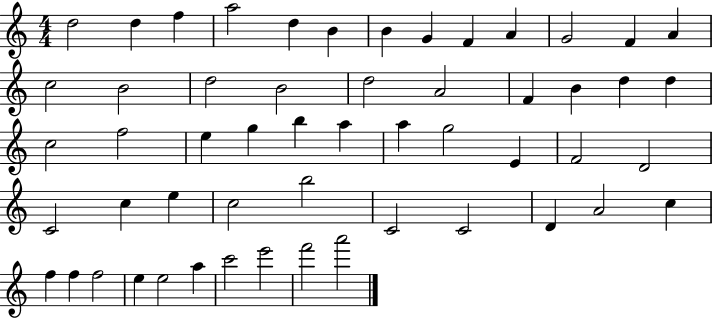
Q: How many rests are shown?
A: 0